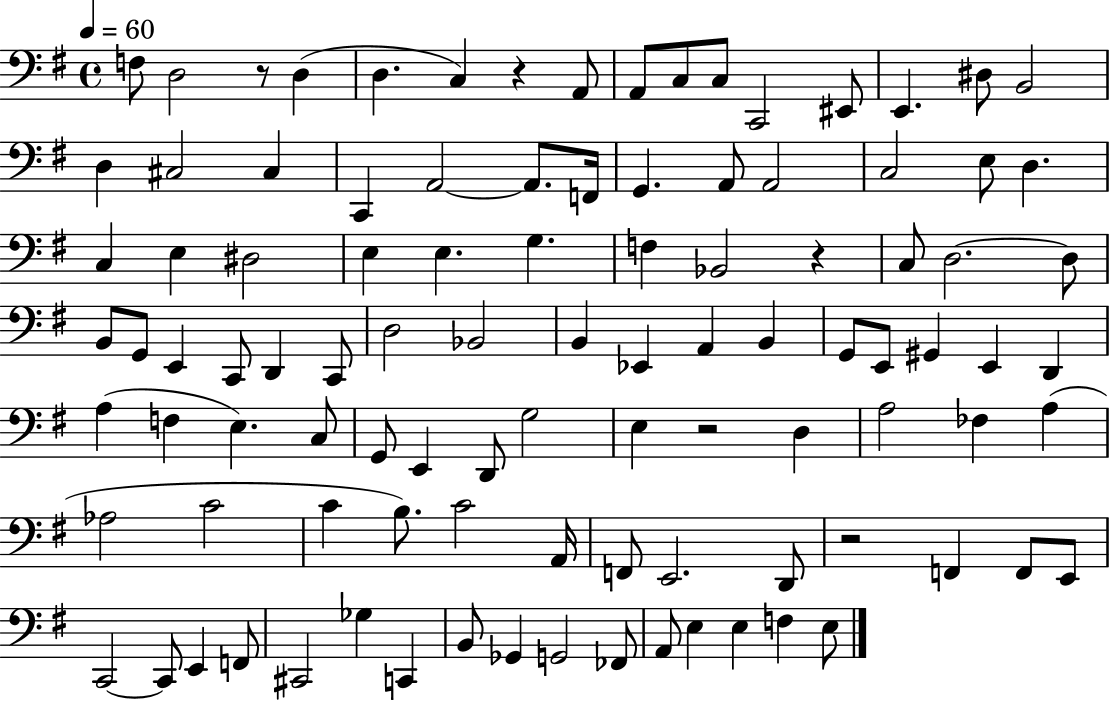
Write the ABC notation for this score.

X:1
T:
M:C
L:1/8
Q:1/4=60
K:G clef=bass
=F, D,4 z (D,2 | D,3 C,2) z2 A,, | A,, C, C, C,,4 ^E,, | E,,3 ^D, B,,4 |
D,2 ^C,4 ^C,2 | C,,2 A,,4- A,,3/2 =F,,/2 | G,,3 A,, A,,4 | C,4 E, D,3 |
C,2 E,2 ^D,4 | E,2 E,3 G,3 | =F,2 _B,,4 z2 | C, D,6- D, |
B,, G,, E,,2 C,, D,,2 C,, | D,4 _B,,4 | B,,2 _E,,2 A,,2 B,,2 | G,, E,, ^G,,2 E,,2 D,,2 |
(A,2 =F,2 E,3) C, | G,, E,,2 D,, G,4 | E,2 z4 D,2 | A,4 _F,2 (A,2 |
_A,4 C4 | C2 B,3/2) C4 A,,/2 | =F,, E,,6 D,, | z4 =F,,2 =F,, E,, |
C,,4- C,, E,,2 =F,, | ^C,,4 _G,2 =C,,2 | B,, _G,,2 =G,,4 _F,, | A,, E,2 E,2 =F,2 E, |]